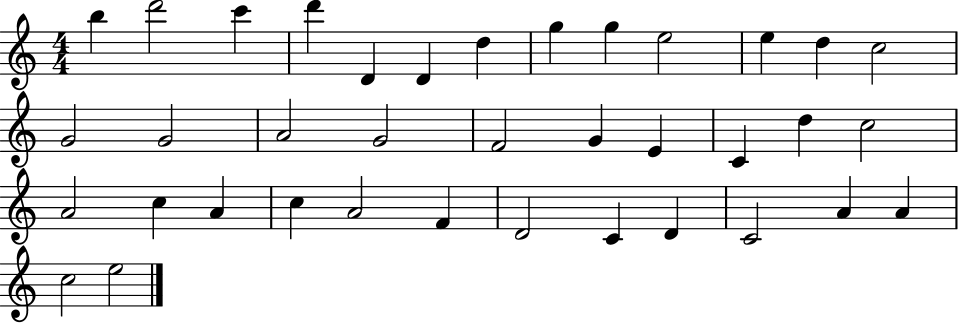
X:1
T:
M:4/4
L:1/8
K:C
b2 d'4 c'2 | d'2 D2 D2 d2 | g2 g2 e4 | e2 d2 c4 |
G4 G4 | A4 G4 | F4 G2 E2 | C2 d2 c4 |
A4 c2 A2 | c2 A4 F2 | D4 C2 D2 | C4 A2 A2 |
c4 e4 |]